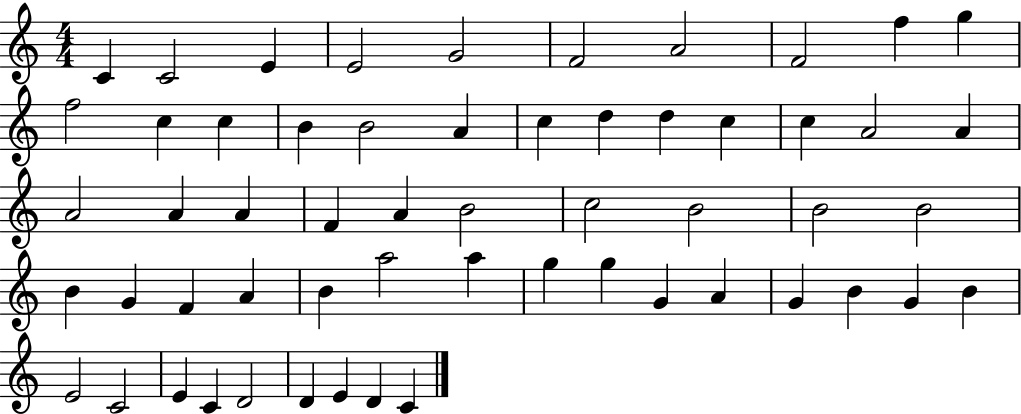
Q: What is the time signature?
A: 4/4